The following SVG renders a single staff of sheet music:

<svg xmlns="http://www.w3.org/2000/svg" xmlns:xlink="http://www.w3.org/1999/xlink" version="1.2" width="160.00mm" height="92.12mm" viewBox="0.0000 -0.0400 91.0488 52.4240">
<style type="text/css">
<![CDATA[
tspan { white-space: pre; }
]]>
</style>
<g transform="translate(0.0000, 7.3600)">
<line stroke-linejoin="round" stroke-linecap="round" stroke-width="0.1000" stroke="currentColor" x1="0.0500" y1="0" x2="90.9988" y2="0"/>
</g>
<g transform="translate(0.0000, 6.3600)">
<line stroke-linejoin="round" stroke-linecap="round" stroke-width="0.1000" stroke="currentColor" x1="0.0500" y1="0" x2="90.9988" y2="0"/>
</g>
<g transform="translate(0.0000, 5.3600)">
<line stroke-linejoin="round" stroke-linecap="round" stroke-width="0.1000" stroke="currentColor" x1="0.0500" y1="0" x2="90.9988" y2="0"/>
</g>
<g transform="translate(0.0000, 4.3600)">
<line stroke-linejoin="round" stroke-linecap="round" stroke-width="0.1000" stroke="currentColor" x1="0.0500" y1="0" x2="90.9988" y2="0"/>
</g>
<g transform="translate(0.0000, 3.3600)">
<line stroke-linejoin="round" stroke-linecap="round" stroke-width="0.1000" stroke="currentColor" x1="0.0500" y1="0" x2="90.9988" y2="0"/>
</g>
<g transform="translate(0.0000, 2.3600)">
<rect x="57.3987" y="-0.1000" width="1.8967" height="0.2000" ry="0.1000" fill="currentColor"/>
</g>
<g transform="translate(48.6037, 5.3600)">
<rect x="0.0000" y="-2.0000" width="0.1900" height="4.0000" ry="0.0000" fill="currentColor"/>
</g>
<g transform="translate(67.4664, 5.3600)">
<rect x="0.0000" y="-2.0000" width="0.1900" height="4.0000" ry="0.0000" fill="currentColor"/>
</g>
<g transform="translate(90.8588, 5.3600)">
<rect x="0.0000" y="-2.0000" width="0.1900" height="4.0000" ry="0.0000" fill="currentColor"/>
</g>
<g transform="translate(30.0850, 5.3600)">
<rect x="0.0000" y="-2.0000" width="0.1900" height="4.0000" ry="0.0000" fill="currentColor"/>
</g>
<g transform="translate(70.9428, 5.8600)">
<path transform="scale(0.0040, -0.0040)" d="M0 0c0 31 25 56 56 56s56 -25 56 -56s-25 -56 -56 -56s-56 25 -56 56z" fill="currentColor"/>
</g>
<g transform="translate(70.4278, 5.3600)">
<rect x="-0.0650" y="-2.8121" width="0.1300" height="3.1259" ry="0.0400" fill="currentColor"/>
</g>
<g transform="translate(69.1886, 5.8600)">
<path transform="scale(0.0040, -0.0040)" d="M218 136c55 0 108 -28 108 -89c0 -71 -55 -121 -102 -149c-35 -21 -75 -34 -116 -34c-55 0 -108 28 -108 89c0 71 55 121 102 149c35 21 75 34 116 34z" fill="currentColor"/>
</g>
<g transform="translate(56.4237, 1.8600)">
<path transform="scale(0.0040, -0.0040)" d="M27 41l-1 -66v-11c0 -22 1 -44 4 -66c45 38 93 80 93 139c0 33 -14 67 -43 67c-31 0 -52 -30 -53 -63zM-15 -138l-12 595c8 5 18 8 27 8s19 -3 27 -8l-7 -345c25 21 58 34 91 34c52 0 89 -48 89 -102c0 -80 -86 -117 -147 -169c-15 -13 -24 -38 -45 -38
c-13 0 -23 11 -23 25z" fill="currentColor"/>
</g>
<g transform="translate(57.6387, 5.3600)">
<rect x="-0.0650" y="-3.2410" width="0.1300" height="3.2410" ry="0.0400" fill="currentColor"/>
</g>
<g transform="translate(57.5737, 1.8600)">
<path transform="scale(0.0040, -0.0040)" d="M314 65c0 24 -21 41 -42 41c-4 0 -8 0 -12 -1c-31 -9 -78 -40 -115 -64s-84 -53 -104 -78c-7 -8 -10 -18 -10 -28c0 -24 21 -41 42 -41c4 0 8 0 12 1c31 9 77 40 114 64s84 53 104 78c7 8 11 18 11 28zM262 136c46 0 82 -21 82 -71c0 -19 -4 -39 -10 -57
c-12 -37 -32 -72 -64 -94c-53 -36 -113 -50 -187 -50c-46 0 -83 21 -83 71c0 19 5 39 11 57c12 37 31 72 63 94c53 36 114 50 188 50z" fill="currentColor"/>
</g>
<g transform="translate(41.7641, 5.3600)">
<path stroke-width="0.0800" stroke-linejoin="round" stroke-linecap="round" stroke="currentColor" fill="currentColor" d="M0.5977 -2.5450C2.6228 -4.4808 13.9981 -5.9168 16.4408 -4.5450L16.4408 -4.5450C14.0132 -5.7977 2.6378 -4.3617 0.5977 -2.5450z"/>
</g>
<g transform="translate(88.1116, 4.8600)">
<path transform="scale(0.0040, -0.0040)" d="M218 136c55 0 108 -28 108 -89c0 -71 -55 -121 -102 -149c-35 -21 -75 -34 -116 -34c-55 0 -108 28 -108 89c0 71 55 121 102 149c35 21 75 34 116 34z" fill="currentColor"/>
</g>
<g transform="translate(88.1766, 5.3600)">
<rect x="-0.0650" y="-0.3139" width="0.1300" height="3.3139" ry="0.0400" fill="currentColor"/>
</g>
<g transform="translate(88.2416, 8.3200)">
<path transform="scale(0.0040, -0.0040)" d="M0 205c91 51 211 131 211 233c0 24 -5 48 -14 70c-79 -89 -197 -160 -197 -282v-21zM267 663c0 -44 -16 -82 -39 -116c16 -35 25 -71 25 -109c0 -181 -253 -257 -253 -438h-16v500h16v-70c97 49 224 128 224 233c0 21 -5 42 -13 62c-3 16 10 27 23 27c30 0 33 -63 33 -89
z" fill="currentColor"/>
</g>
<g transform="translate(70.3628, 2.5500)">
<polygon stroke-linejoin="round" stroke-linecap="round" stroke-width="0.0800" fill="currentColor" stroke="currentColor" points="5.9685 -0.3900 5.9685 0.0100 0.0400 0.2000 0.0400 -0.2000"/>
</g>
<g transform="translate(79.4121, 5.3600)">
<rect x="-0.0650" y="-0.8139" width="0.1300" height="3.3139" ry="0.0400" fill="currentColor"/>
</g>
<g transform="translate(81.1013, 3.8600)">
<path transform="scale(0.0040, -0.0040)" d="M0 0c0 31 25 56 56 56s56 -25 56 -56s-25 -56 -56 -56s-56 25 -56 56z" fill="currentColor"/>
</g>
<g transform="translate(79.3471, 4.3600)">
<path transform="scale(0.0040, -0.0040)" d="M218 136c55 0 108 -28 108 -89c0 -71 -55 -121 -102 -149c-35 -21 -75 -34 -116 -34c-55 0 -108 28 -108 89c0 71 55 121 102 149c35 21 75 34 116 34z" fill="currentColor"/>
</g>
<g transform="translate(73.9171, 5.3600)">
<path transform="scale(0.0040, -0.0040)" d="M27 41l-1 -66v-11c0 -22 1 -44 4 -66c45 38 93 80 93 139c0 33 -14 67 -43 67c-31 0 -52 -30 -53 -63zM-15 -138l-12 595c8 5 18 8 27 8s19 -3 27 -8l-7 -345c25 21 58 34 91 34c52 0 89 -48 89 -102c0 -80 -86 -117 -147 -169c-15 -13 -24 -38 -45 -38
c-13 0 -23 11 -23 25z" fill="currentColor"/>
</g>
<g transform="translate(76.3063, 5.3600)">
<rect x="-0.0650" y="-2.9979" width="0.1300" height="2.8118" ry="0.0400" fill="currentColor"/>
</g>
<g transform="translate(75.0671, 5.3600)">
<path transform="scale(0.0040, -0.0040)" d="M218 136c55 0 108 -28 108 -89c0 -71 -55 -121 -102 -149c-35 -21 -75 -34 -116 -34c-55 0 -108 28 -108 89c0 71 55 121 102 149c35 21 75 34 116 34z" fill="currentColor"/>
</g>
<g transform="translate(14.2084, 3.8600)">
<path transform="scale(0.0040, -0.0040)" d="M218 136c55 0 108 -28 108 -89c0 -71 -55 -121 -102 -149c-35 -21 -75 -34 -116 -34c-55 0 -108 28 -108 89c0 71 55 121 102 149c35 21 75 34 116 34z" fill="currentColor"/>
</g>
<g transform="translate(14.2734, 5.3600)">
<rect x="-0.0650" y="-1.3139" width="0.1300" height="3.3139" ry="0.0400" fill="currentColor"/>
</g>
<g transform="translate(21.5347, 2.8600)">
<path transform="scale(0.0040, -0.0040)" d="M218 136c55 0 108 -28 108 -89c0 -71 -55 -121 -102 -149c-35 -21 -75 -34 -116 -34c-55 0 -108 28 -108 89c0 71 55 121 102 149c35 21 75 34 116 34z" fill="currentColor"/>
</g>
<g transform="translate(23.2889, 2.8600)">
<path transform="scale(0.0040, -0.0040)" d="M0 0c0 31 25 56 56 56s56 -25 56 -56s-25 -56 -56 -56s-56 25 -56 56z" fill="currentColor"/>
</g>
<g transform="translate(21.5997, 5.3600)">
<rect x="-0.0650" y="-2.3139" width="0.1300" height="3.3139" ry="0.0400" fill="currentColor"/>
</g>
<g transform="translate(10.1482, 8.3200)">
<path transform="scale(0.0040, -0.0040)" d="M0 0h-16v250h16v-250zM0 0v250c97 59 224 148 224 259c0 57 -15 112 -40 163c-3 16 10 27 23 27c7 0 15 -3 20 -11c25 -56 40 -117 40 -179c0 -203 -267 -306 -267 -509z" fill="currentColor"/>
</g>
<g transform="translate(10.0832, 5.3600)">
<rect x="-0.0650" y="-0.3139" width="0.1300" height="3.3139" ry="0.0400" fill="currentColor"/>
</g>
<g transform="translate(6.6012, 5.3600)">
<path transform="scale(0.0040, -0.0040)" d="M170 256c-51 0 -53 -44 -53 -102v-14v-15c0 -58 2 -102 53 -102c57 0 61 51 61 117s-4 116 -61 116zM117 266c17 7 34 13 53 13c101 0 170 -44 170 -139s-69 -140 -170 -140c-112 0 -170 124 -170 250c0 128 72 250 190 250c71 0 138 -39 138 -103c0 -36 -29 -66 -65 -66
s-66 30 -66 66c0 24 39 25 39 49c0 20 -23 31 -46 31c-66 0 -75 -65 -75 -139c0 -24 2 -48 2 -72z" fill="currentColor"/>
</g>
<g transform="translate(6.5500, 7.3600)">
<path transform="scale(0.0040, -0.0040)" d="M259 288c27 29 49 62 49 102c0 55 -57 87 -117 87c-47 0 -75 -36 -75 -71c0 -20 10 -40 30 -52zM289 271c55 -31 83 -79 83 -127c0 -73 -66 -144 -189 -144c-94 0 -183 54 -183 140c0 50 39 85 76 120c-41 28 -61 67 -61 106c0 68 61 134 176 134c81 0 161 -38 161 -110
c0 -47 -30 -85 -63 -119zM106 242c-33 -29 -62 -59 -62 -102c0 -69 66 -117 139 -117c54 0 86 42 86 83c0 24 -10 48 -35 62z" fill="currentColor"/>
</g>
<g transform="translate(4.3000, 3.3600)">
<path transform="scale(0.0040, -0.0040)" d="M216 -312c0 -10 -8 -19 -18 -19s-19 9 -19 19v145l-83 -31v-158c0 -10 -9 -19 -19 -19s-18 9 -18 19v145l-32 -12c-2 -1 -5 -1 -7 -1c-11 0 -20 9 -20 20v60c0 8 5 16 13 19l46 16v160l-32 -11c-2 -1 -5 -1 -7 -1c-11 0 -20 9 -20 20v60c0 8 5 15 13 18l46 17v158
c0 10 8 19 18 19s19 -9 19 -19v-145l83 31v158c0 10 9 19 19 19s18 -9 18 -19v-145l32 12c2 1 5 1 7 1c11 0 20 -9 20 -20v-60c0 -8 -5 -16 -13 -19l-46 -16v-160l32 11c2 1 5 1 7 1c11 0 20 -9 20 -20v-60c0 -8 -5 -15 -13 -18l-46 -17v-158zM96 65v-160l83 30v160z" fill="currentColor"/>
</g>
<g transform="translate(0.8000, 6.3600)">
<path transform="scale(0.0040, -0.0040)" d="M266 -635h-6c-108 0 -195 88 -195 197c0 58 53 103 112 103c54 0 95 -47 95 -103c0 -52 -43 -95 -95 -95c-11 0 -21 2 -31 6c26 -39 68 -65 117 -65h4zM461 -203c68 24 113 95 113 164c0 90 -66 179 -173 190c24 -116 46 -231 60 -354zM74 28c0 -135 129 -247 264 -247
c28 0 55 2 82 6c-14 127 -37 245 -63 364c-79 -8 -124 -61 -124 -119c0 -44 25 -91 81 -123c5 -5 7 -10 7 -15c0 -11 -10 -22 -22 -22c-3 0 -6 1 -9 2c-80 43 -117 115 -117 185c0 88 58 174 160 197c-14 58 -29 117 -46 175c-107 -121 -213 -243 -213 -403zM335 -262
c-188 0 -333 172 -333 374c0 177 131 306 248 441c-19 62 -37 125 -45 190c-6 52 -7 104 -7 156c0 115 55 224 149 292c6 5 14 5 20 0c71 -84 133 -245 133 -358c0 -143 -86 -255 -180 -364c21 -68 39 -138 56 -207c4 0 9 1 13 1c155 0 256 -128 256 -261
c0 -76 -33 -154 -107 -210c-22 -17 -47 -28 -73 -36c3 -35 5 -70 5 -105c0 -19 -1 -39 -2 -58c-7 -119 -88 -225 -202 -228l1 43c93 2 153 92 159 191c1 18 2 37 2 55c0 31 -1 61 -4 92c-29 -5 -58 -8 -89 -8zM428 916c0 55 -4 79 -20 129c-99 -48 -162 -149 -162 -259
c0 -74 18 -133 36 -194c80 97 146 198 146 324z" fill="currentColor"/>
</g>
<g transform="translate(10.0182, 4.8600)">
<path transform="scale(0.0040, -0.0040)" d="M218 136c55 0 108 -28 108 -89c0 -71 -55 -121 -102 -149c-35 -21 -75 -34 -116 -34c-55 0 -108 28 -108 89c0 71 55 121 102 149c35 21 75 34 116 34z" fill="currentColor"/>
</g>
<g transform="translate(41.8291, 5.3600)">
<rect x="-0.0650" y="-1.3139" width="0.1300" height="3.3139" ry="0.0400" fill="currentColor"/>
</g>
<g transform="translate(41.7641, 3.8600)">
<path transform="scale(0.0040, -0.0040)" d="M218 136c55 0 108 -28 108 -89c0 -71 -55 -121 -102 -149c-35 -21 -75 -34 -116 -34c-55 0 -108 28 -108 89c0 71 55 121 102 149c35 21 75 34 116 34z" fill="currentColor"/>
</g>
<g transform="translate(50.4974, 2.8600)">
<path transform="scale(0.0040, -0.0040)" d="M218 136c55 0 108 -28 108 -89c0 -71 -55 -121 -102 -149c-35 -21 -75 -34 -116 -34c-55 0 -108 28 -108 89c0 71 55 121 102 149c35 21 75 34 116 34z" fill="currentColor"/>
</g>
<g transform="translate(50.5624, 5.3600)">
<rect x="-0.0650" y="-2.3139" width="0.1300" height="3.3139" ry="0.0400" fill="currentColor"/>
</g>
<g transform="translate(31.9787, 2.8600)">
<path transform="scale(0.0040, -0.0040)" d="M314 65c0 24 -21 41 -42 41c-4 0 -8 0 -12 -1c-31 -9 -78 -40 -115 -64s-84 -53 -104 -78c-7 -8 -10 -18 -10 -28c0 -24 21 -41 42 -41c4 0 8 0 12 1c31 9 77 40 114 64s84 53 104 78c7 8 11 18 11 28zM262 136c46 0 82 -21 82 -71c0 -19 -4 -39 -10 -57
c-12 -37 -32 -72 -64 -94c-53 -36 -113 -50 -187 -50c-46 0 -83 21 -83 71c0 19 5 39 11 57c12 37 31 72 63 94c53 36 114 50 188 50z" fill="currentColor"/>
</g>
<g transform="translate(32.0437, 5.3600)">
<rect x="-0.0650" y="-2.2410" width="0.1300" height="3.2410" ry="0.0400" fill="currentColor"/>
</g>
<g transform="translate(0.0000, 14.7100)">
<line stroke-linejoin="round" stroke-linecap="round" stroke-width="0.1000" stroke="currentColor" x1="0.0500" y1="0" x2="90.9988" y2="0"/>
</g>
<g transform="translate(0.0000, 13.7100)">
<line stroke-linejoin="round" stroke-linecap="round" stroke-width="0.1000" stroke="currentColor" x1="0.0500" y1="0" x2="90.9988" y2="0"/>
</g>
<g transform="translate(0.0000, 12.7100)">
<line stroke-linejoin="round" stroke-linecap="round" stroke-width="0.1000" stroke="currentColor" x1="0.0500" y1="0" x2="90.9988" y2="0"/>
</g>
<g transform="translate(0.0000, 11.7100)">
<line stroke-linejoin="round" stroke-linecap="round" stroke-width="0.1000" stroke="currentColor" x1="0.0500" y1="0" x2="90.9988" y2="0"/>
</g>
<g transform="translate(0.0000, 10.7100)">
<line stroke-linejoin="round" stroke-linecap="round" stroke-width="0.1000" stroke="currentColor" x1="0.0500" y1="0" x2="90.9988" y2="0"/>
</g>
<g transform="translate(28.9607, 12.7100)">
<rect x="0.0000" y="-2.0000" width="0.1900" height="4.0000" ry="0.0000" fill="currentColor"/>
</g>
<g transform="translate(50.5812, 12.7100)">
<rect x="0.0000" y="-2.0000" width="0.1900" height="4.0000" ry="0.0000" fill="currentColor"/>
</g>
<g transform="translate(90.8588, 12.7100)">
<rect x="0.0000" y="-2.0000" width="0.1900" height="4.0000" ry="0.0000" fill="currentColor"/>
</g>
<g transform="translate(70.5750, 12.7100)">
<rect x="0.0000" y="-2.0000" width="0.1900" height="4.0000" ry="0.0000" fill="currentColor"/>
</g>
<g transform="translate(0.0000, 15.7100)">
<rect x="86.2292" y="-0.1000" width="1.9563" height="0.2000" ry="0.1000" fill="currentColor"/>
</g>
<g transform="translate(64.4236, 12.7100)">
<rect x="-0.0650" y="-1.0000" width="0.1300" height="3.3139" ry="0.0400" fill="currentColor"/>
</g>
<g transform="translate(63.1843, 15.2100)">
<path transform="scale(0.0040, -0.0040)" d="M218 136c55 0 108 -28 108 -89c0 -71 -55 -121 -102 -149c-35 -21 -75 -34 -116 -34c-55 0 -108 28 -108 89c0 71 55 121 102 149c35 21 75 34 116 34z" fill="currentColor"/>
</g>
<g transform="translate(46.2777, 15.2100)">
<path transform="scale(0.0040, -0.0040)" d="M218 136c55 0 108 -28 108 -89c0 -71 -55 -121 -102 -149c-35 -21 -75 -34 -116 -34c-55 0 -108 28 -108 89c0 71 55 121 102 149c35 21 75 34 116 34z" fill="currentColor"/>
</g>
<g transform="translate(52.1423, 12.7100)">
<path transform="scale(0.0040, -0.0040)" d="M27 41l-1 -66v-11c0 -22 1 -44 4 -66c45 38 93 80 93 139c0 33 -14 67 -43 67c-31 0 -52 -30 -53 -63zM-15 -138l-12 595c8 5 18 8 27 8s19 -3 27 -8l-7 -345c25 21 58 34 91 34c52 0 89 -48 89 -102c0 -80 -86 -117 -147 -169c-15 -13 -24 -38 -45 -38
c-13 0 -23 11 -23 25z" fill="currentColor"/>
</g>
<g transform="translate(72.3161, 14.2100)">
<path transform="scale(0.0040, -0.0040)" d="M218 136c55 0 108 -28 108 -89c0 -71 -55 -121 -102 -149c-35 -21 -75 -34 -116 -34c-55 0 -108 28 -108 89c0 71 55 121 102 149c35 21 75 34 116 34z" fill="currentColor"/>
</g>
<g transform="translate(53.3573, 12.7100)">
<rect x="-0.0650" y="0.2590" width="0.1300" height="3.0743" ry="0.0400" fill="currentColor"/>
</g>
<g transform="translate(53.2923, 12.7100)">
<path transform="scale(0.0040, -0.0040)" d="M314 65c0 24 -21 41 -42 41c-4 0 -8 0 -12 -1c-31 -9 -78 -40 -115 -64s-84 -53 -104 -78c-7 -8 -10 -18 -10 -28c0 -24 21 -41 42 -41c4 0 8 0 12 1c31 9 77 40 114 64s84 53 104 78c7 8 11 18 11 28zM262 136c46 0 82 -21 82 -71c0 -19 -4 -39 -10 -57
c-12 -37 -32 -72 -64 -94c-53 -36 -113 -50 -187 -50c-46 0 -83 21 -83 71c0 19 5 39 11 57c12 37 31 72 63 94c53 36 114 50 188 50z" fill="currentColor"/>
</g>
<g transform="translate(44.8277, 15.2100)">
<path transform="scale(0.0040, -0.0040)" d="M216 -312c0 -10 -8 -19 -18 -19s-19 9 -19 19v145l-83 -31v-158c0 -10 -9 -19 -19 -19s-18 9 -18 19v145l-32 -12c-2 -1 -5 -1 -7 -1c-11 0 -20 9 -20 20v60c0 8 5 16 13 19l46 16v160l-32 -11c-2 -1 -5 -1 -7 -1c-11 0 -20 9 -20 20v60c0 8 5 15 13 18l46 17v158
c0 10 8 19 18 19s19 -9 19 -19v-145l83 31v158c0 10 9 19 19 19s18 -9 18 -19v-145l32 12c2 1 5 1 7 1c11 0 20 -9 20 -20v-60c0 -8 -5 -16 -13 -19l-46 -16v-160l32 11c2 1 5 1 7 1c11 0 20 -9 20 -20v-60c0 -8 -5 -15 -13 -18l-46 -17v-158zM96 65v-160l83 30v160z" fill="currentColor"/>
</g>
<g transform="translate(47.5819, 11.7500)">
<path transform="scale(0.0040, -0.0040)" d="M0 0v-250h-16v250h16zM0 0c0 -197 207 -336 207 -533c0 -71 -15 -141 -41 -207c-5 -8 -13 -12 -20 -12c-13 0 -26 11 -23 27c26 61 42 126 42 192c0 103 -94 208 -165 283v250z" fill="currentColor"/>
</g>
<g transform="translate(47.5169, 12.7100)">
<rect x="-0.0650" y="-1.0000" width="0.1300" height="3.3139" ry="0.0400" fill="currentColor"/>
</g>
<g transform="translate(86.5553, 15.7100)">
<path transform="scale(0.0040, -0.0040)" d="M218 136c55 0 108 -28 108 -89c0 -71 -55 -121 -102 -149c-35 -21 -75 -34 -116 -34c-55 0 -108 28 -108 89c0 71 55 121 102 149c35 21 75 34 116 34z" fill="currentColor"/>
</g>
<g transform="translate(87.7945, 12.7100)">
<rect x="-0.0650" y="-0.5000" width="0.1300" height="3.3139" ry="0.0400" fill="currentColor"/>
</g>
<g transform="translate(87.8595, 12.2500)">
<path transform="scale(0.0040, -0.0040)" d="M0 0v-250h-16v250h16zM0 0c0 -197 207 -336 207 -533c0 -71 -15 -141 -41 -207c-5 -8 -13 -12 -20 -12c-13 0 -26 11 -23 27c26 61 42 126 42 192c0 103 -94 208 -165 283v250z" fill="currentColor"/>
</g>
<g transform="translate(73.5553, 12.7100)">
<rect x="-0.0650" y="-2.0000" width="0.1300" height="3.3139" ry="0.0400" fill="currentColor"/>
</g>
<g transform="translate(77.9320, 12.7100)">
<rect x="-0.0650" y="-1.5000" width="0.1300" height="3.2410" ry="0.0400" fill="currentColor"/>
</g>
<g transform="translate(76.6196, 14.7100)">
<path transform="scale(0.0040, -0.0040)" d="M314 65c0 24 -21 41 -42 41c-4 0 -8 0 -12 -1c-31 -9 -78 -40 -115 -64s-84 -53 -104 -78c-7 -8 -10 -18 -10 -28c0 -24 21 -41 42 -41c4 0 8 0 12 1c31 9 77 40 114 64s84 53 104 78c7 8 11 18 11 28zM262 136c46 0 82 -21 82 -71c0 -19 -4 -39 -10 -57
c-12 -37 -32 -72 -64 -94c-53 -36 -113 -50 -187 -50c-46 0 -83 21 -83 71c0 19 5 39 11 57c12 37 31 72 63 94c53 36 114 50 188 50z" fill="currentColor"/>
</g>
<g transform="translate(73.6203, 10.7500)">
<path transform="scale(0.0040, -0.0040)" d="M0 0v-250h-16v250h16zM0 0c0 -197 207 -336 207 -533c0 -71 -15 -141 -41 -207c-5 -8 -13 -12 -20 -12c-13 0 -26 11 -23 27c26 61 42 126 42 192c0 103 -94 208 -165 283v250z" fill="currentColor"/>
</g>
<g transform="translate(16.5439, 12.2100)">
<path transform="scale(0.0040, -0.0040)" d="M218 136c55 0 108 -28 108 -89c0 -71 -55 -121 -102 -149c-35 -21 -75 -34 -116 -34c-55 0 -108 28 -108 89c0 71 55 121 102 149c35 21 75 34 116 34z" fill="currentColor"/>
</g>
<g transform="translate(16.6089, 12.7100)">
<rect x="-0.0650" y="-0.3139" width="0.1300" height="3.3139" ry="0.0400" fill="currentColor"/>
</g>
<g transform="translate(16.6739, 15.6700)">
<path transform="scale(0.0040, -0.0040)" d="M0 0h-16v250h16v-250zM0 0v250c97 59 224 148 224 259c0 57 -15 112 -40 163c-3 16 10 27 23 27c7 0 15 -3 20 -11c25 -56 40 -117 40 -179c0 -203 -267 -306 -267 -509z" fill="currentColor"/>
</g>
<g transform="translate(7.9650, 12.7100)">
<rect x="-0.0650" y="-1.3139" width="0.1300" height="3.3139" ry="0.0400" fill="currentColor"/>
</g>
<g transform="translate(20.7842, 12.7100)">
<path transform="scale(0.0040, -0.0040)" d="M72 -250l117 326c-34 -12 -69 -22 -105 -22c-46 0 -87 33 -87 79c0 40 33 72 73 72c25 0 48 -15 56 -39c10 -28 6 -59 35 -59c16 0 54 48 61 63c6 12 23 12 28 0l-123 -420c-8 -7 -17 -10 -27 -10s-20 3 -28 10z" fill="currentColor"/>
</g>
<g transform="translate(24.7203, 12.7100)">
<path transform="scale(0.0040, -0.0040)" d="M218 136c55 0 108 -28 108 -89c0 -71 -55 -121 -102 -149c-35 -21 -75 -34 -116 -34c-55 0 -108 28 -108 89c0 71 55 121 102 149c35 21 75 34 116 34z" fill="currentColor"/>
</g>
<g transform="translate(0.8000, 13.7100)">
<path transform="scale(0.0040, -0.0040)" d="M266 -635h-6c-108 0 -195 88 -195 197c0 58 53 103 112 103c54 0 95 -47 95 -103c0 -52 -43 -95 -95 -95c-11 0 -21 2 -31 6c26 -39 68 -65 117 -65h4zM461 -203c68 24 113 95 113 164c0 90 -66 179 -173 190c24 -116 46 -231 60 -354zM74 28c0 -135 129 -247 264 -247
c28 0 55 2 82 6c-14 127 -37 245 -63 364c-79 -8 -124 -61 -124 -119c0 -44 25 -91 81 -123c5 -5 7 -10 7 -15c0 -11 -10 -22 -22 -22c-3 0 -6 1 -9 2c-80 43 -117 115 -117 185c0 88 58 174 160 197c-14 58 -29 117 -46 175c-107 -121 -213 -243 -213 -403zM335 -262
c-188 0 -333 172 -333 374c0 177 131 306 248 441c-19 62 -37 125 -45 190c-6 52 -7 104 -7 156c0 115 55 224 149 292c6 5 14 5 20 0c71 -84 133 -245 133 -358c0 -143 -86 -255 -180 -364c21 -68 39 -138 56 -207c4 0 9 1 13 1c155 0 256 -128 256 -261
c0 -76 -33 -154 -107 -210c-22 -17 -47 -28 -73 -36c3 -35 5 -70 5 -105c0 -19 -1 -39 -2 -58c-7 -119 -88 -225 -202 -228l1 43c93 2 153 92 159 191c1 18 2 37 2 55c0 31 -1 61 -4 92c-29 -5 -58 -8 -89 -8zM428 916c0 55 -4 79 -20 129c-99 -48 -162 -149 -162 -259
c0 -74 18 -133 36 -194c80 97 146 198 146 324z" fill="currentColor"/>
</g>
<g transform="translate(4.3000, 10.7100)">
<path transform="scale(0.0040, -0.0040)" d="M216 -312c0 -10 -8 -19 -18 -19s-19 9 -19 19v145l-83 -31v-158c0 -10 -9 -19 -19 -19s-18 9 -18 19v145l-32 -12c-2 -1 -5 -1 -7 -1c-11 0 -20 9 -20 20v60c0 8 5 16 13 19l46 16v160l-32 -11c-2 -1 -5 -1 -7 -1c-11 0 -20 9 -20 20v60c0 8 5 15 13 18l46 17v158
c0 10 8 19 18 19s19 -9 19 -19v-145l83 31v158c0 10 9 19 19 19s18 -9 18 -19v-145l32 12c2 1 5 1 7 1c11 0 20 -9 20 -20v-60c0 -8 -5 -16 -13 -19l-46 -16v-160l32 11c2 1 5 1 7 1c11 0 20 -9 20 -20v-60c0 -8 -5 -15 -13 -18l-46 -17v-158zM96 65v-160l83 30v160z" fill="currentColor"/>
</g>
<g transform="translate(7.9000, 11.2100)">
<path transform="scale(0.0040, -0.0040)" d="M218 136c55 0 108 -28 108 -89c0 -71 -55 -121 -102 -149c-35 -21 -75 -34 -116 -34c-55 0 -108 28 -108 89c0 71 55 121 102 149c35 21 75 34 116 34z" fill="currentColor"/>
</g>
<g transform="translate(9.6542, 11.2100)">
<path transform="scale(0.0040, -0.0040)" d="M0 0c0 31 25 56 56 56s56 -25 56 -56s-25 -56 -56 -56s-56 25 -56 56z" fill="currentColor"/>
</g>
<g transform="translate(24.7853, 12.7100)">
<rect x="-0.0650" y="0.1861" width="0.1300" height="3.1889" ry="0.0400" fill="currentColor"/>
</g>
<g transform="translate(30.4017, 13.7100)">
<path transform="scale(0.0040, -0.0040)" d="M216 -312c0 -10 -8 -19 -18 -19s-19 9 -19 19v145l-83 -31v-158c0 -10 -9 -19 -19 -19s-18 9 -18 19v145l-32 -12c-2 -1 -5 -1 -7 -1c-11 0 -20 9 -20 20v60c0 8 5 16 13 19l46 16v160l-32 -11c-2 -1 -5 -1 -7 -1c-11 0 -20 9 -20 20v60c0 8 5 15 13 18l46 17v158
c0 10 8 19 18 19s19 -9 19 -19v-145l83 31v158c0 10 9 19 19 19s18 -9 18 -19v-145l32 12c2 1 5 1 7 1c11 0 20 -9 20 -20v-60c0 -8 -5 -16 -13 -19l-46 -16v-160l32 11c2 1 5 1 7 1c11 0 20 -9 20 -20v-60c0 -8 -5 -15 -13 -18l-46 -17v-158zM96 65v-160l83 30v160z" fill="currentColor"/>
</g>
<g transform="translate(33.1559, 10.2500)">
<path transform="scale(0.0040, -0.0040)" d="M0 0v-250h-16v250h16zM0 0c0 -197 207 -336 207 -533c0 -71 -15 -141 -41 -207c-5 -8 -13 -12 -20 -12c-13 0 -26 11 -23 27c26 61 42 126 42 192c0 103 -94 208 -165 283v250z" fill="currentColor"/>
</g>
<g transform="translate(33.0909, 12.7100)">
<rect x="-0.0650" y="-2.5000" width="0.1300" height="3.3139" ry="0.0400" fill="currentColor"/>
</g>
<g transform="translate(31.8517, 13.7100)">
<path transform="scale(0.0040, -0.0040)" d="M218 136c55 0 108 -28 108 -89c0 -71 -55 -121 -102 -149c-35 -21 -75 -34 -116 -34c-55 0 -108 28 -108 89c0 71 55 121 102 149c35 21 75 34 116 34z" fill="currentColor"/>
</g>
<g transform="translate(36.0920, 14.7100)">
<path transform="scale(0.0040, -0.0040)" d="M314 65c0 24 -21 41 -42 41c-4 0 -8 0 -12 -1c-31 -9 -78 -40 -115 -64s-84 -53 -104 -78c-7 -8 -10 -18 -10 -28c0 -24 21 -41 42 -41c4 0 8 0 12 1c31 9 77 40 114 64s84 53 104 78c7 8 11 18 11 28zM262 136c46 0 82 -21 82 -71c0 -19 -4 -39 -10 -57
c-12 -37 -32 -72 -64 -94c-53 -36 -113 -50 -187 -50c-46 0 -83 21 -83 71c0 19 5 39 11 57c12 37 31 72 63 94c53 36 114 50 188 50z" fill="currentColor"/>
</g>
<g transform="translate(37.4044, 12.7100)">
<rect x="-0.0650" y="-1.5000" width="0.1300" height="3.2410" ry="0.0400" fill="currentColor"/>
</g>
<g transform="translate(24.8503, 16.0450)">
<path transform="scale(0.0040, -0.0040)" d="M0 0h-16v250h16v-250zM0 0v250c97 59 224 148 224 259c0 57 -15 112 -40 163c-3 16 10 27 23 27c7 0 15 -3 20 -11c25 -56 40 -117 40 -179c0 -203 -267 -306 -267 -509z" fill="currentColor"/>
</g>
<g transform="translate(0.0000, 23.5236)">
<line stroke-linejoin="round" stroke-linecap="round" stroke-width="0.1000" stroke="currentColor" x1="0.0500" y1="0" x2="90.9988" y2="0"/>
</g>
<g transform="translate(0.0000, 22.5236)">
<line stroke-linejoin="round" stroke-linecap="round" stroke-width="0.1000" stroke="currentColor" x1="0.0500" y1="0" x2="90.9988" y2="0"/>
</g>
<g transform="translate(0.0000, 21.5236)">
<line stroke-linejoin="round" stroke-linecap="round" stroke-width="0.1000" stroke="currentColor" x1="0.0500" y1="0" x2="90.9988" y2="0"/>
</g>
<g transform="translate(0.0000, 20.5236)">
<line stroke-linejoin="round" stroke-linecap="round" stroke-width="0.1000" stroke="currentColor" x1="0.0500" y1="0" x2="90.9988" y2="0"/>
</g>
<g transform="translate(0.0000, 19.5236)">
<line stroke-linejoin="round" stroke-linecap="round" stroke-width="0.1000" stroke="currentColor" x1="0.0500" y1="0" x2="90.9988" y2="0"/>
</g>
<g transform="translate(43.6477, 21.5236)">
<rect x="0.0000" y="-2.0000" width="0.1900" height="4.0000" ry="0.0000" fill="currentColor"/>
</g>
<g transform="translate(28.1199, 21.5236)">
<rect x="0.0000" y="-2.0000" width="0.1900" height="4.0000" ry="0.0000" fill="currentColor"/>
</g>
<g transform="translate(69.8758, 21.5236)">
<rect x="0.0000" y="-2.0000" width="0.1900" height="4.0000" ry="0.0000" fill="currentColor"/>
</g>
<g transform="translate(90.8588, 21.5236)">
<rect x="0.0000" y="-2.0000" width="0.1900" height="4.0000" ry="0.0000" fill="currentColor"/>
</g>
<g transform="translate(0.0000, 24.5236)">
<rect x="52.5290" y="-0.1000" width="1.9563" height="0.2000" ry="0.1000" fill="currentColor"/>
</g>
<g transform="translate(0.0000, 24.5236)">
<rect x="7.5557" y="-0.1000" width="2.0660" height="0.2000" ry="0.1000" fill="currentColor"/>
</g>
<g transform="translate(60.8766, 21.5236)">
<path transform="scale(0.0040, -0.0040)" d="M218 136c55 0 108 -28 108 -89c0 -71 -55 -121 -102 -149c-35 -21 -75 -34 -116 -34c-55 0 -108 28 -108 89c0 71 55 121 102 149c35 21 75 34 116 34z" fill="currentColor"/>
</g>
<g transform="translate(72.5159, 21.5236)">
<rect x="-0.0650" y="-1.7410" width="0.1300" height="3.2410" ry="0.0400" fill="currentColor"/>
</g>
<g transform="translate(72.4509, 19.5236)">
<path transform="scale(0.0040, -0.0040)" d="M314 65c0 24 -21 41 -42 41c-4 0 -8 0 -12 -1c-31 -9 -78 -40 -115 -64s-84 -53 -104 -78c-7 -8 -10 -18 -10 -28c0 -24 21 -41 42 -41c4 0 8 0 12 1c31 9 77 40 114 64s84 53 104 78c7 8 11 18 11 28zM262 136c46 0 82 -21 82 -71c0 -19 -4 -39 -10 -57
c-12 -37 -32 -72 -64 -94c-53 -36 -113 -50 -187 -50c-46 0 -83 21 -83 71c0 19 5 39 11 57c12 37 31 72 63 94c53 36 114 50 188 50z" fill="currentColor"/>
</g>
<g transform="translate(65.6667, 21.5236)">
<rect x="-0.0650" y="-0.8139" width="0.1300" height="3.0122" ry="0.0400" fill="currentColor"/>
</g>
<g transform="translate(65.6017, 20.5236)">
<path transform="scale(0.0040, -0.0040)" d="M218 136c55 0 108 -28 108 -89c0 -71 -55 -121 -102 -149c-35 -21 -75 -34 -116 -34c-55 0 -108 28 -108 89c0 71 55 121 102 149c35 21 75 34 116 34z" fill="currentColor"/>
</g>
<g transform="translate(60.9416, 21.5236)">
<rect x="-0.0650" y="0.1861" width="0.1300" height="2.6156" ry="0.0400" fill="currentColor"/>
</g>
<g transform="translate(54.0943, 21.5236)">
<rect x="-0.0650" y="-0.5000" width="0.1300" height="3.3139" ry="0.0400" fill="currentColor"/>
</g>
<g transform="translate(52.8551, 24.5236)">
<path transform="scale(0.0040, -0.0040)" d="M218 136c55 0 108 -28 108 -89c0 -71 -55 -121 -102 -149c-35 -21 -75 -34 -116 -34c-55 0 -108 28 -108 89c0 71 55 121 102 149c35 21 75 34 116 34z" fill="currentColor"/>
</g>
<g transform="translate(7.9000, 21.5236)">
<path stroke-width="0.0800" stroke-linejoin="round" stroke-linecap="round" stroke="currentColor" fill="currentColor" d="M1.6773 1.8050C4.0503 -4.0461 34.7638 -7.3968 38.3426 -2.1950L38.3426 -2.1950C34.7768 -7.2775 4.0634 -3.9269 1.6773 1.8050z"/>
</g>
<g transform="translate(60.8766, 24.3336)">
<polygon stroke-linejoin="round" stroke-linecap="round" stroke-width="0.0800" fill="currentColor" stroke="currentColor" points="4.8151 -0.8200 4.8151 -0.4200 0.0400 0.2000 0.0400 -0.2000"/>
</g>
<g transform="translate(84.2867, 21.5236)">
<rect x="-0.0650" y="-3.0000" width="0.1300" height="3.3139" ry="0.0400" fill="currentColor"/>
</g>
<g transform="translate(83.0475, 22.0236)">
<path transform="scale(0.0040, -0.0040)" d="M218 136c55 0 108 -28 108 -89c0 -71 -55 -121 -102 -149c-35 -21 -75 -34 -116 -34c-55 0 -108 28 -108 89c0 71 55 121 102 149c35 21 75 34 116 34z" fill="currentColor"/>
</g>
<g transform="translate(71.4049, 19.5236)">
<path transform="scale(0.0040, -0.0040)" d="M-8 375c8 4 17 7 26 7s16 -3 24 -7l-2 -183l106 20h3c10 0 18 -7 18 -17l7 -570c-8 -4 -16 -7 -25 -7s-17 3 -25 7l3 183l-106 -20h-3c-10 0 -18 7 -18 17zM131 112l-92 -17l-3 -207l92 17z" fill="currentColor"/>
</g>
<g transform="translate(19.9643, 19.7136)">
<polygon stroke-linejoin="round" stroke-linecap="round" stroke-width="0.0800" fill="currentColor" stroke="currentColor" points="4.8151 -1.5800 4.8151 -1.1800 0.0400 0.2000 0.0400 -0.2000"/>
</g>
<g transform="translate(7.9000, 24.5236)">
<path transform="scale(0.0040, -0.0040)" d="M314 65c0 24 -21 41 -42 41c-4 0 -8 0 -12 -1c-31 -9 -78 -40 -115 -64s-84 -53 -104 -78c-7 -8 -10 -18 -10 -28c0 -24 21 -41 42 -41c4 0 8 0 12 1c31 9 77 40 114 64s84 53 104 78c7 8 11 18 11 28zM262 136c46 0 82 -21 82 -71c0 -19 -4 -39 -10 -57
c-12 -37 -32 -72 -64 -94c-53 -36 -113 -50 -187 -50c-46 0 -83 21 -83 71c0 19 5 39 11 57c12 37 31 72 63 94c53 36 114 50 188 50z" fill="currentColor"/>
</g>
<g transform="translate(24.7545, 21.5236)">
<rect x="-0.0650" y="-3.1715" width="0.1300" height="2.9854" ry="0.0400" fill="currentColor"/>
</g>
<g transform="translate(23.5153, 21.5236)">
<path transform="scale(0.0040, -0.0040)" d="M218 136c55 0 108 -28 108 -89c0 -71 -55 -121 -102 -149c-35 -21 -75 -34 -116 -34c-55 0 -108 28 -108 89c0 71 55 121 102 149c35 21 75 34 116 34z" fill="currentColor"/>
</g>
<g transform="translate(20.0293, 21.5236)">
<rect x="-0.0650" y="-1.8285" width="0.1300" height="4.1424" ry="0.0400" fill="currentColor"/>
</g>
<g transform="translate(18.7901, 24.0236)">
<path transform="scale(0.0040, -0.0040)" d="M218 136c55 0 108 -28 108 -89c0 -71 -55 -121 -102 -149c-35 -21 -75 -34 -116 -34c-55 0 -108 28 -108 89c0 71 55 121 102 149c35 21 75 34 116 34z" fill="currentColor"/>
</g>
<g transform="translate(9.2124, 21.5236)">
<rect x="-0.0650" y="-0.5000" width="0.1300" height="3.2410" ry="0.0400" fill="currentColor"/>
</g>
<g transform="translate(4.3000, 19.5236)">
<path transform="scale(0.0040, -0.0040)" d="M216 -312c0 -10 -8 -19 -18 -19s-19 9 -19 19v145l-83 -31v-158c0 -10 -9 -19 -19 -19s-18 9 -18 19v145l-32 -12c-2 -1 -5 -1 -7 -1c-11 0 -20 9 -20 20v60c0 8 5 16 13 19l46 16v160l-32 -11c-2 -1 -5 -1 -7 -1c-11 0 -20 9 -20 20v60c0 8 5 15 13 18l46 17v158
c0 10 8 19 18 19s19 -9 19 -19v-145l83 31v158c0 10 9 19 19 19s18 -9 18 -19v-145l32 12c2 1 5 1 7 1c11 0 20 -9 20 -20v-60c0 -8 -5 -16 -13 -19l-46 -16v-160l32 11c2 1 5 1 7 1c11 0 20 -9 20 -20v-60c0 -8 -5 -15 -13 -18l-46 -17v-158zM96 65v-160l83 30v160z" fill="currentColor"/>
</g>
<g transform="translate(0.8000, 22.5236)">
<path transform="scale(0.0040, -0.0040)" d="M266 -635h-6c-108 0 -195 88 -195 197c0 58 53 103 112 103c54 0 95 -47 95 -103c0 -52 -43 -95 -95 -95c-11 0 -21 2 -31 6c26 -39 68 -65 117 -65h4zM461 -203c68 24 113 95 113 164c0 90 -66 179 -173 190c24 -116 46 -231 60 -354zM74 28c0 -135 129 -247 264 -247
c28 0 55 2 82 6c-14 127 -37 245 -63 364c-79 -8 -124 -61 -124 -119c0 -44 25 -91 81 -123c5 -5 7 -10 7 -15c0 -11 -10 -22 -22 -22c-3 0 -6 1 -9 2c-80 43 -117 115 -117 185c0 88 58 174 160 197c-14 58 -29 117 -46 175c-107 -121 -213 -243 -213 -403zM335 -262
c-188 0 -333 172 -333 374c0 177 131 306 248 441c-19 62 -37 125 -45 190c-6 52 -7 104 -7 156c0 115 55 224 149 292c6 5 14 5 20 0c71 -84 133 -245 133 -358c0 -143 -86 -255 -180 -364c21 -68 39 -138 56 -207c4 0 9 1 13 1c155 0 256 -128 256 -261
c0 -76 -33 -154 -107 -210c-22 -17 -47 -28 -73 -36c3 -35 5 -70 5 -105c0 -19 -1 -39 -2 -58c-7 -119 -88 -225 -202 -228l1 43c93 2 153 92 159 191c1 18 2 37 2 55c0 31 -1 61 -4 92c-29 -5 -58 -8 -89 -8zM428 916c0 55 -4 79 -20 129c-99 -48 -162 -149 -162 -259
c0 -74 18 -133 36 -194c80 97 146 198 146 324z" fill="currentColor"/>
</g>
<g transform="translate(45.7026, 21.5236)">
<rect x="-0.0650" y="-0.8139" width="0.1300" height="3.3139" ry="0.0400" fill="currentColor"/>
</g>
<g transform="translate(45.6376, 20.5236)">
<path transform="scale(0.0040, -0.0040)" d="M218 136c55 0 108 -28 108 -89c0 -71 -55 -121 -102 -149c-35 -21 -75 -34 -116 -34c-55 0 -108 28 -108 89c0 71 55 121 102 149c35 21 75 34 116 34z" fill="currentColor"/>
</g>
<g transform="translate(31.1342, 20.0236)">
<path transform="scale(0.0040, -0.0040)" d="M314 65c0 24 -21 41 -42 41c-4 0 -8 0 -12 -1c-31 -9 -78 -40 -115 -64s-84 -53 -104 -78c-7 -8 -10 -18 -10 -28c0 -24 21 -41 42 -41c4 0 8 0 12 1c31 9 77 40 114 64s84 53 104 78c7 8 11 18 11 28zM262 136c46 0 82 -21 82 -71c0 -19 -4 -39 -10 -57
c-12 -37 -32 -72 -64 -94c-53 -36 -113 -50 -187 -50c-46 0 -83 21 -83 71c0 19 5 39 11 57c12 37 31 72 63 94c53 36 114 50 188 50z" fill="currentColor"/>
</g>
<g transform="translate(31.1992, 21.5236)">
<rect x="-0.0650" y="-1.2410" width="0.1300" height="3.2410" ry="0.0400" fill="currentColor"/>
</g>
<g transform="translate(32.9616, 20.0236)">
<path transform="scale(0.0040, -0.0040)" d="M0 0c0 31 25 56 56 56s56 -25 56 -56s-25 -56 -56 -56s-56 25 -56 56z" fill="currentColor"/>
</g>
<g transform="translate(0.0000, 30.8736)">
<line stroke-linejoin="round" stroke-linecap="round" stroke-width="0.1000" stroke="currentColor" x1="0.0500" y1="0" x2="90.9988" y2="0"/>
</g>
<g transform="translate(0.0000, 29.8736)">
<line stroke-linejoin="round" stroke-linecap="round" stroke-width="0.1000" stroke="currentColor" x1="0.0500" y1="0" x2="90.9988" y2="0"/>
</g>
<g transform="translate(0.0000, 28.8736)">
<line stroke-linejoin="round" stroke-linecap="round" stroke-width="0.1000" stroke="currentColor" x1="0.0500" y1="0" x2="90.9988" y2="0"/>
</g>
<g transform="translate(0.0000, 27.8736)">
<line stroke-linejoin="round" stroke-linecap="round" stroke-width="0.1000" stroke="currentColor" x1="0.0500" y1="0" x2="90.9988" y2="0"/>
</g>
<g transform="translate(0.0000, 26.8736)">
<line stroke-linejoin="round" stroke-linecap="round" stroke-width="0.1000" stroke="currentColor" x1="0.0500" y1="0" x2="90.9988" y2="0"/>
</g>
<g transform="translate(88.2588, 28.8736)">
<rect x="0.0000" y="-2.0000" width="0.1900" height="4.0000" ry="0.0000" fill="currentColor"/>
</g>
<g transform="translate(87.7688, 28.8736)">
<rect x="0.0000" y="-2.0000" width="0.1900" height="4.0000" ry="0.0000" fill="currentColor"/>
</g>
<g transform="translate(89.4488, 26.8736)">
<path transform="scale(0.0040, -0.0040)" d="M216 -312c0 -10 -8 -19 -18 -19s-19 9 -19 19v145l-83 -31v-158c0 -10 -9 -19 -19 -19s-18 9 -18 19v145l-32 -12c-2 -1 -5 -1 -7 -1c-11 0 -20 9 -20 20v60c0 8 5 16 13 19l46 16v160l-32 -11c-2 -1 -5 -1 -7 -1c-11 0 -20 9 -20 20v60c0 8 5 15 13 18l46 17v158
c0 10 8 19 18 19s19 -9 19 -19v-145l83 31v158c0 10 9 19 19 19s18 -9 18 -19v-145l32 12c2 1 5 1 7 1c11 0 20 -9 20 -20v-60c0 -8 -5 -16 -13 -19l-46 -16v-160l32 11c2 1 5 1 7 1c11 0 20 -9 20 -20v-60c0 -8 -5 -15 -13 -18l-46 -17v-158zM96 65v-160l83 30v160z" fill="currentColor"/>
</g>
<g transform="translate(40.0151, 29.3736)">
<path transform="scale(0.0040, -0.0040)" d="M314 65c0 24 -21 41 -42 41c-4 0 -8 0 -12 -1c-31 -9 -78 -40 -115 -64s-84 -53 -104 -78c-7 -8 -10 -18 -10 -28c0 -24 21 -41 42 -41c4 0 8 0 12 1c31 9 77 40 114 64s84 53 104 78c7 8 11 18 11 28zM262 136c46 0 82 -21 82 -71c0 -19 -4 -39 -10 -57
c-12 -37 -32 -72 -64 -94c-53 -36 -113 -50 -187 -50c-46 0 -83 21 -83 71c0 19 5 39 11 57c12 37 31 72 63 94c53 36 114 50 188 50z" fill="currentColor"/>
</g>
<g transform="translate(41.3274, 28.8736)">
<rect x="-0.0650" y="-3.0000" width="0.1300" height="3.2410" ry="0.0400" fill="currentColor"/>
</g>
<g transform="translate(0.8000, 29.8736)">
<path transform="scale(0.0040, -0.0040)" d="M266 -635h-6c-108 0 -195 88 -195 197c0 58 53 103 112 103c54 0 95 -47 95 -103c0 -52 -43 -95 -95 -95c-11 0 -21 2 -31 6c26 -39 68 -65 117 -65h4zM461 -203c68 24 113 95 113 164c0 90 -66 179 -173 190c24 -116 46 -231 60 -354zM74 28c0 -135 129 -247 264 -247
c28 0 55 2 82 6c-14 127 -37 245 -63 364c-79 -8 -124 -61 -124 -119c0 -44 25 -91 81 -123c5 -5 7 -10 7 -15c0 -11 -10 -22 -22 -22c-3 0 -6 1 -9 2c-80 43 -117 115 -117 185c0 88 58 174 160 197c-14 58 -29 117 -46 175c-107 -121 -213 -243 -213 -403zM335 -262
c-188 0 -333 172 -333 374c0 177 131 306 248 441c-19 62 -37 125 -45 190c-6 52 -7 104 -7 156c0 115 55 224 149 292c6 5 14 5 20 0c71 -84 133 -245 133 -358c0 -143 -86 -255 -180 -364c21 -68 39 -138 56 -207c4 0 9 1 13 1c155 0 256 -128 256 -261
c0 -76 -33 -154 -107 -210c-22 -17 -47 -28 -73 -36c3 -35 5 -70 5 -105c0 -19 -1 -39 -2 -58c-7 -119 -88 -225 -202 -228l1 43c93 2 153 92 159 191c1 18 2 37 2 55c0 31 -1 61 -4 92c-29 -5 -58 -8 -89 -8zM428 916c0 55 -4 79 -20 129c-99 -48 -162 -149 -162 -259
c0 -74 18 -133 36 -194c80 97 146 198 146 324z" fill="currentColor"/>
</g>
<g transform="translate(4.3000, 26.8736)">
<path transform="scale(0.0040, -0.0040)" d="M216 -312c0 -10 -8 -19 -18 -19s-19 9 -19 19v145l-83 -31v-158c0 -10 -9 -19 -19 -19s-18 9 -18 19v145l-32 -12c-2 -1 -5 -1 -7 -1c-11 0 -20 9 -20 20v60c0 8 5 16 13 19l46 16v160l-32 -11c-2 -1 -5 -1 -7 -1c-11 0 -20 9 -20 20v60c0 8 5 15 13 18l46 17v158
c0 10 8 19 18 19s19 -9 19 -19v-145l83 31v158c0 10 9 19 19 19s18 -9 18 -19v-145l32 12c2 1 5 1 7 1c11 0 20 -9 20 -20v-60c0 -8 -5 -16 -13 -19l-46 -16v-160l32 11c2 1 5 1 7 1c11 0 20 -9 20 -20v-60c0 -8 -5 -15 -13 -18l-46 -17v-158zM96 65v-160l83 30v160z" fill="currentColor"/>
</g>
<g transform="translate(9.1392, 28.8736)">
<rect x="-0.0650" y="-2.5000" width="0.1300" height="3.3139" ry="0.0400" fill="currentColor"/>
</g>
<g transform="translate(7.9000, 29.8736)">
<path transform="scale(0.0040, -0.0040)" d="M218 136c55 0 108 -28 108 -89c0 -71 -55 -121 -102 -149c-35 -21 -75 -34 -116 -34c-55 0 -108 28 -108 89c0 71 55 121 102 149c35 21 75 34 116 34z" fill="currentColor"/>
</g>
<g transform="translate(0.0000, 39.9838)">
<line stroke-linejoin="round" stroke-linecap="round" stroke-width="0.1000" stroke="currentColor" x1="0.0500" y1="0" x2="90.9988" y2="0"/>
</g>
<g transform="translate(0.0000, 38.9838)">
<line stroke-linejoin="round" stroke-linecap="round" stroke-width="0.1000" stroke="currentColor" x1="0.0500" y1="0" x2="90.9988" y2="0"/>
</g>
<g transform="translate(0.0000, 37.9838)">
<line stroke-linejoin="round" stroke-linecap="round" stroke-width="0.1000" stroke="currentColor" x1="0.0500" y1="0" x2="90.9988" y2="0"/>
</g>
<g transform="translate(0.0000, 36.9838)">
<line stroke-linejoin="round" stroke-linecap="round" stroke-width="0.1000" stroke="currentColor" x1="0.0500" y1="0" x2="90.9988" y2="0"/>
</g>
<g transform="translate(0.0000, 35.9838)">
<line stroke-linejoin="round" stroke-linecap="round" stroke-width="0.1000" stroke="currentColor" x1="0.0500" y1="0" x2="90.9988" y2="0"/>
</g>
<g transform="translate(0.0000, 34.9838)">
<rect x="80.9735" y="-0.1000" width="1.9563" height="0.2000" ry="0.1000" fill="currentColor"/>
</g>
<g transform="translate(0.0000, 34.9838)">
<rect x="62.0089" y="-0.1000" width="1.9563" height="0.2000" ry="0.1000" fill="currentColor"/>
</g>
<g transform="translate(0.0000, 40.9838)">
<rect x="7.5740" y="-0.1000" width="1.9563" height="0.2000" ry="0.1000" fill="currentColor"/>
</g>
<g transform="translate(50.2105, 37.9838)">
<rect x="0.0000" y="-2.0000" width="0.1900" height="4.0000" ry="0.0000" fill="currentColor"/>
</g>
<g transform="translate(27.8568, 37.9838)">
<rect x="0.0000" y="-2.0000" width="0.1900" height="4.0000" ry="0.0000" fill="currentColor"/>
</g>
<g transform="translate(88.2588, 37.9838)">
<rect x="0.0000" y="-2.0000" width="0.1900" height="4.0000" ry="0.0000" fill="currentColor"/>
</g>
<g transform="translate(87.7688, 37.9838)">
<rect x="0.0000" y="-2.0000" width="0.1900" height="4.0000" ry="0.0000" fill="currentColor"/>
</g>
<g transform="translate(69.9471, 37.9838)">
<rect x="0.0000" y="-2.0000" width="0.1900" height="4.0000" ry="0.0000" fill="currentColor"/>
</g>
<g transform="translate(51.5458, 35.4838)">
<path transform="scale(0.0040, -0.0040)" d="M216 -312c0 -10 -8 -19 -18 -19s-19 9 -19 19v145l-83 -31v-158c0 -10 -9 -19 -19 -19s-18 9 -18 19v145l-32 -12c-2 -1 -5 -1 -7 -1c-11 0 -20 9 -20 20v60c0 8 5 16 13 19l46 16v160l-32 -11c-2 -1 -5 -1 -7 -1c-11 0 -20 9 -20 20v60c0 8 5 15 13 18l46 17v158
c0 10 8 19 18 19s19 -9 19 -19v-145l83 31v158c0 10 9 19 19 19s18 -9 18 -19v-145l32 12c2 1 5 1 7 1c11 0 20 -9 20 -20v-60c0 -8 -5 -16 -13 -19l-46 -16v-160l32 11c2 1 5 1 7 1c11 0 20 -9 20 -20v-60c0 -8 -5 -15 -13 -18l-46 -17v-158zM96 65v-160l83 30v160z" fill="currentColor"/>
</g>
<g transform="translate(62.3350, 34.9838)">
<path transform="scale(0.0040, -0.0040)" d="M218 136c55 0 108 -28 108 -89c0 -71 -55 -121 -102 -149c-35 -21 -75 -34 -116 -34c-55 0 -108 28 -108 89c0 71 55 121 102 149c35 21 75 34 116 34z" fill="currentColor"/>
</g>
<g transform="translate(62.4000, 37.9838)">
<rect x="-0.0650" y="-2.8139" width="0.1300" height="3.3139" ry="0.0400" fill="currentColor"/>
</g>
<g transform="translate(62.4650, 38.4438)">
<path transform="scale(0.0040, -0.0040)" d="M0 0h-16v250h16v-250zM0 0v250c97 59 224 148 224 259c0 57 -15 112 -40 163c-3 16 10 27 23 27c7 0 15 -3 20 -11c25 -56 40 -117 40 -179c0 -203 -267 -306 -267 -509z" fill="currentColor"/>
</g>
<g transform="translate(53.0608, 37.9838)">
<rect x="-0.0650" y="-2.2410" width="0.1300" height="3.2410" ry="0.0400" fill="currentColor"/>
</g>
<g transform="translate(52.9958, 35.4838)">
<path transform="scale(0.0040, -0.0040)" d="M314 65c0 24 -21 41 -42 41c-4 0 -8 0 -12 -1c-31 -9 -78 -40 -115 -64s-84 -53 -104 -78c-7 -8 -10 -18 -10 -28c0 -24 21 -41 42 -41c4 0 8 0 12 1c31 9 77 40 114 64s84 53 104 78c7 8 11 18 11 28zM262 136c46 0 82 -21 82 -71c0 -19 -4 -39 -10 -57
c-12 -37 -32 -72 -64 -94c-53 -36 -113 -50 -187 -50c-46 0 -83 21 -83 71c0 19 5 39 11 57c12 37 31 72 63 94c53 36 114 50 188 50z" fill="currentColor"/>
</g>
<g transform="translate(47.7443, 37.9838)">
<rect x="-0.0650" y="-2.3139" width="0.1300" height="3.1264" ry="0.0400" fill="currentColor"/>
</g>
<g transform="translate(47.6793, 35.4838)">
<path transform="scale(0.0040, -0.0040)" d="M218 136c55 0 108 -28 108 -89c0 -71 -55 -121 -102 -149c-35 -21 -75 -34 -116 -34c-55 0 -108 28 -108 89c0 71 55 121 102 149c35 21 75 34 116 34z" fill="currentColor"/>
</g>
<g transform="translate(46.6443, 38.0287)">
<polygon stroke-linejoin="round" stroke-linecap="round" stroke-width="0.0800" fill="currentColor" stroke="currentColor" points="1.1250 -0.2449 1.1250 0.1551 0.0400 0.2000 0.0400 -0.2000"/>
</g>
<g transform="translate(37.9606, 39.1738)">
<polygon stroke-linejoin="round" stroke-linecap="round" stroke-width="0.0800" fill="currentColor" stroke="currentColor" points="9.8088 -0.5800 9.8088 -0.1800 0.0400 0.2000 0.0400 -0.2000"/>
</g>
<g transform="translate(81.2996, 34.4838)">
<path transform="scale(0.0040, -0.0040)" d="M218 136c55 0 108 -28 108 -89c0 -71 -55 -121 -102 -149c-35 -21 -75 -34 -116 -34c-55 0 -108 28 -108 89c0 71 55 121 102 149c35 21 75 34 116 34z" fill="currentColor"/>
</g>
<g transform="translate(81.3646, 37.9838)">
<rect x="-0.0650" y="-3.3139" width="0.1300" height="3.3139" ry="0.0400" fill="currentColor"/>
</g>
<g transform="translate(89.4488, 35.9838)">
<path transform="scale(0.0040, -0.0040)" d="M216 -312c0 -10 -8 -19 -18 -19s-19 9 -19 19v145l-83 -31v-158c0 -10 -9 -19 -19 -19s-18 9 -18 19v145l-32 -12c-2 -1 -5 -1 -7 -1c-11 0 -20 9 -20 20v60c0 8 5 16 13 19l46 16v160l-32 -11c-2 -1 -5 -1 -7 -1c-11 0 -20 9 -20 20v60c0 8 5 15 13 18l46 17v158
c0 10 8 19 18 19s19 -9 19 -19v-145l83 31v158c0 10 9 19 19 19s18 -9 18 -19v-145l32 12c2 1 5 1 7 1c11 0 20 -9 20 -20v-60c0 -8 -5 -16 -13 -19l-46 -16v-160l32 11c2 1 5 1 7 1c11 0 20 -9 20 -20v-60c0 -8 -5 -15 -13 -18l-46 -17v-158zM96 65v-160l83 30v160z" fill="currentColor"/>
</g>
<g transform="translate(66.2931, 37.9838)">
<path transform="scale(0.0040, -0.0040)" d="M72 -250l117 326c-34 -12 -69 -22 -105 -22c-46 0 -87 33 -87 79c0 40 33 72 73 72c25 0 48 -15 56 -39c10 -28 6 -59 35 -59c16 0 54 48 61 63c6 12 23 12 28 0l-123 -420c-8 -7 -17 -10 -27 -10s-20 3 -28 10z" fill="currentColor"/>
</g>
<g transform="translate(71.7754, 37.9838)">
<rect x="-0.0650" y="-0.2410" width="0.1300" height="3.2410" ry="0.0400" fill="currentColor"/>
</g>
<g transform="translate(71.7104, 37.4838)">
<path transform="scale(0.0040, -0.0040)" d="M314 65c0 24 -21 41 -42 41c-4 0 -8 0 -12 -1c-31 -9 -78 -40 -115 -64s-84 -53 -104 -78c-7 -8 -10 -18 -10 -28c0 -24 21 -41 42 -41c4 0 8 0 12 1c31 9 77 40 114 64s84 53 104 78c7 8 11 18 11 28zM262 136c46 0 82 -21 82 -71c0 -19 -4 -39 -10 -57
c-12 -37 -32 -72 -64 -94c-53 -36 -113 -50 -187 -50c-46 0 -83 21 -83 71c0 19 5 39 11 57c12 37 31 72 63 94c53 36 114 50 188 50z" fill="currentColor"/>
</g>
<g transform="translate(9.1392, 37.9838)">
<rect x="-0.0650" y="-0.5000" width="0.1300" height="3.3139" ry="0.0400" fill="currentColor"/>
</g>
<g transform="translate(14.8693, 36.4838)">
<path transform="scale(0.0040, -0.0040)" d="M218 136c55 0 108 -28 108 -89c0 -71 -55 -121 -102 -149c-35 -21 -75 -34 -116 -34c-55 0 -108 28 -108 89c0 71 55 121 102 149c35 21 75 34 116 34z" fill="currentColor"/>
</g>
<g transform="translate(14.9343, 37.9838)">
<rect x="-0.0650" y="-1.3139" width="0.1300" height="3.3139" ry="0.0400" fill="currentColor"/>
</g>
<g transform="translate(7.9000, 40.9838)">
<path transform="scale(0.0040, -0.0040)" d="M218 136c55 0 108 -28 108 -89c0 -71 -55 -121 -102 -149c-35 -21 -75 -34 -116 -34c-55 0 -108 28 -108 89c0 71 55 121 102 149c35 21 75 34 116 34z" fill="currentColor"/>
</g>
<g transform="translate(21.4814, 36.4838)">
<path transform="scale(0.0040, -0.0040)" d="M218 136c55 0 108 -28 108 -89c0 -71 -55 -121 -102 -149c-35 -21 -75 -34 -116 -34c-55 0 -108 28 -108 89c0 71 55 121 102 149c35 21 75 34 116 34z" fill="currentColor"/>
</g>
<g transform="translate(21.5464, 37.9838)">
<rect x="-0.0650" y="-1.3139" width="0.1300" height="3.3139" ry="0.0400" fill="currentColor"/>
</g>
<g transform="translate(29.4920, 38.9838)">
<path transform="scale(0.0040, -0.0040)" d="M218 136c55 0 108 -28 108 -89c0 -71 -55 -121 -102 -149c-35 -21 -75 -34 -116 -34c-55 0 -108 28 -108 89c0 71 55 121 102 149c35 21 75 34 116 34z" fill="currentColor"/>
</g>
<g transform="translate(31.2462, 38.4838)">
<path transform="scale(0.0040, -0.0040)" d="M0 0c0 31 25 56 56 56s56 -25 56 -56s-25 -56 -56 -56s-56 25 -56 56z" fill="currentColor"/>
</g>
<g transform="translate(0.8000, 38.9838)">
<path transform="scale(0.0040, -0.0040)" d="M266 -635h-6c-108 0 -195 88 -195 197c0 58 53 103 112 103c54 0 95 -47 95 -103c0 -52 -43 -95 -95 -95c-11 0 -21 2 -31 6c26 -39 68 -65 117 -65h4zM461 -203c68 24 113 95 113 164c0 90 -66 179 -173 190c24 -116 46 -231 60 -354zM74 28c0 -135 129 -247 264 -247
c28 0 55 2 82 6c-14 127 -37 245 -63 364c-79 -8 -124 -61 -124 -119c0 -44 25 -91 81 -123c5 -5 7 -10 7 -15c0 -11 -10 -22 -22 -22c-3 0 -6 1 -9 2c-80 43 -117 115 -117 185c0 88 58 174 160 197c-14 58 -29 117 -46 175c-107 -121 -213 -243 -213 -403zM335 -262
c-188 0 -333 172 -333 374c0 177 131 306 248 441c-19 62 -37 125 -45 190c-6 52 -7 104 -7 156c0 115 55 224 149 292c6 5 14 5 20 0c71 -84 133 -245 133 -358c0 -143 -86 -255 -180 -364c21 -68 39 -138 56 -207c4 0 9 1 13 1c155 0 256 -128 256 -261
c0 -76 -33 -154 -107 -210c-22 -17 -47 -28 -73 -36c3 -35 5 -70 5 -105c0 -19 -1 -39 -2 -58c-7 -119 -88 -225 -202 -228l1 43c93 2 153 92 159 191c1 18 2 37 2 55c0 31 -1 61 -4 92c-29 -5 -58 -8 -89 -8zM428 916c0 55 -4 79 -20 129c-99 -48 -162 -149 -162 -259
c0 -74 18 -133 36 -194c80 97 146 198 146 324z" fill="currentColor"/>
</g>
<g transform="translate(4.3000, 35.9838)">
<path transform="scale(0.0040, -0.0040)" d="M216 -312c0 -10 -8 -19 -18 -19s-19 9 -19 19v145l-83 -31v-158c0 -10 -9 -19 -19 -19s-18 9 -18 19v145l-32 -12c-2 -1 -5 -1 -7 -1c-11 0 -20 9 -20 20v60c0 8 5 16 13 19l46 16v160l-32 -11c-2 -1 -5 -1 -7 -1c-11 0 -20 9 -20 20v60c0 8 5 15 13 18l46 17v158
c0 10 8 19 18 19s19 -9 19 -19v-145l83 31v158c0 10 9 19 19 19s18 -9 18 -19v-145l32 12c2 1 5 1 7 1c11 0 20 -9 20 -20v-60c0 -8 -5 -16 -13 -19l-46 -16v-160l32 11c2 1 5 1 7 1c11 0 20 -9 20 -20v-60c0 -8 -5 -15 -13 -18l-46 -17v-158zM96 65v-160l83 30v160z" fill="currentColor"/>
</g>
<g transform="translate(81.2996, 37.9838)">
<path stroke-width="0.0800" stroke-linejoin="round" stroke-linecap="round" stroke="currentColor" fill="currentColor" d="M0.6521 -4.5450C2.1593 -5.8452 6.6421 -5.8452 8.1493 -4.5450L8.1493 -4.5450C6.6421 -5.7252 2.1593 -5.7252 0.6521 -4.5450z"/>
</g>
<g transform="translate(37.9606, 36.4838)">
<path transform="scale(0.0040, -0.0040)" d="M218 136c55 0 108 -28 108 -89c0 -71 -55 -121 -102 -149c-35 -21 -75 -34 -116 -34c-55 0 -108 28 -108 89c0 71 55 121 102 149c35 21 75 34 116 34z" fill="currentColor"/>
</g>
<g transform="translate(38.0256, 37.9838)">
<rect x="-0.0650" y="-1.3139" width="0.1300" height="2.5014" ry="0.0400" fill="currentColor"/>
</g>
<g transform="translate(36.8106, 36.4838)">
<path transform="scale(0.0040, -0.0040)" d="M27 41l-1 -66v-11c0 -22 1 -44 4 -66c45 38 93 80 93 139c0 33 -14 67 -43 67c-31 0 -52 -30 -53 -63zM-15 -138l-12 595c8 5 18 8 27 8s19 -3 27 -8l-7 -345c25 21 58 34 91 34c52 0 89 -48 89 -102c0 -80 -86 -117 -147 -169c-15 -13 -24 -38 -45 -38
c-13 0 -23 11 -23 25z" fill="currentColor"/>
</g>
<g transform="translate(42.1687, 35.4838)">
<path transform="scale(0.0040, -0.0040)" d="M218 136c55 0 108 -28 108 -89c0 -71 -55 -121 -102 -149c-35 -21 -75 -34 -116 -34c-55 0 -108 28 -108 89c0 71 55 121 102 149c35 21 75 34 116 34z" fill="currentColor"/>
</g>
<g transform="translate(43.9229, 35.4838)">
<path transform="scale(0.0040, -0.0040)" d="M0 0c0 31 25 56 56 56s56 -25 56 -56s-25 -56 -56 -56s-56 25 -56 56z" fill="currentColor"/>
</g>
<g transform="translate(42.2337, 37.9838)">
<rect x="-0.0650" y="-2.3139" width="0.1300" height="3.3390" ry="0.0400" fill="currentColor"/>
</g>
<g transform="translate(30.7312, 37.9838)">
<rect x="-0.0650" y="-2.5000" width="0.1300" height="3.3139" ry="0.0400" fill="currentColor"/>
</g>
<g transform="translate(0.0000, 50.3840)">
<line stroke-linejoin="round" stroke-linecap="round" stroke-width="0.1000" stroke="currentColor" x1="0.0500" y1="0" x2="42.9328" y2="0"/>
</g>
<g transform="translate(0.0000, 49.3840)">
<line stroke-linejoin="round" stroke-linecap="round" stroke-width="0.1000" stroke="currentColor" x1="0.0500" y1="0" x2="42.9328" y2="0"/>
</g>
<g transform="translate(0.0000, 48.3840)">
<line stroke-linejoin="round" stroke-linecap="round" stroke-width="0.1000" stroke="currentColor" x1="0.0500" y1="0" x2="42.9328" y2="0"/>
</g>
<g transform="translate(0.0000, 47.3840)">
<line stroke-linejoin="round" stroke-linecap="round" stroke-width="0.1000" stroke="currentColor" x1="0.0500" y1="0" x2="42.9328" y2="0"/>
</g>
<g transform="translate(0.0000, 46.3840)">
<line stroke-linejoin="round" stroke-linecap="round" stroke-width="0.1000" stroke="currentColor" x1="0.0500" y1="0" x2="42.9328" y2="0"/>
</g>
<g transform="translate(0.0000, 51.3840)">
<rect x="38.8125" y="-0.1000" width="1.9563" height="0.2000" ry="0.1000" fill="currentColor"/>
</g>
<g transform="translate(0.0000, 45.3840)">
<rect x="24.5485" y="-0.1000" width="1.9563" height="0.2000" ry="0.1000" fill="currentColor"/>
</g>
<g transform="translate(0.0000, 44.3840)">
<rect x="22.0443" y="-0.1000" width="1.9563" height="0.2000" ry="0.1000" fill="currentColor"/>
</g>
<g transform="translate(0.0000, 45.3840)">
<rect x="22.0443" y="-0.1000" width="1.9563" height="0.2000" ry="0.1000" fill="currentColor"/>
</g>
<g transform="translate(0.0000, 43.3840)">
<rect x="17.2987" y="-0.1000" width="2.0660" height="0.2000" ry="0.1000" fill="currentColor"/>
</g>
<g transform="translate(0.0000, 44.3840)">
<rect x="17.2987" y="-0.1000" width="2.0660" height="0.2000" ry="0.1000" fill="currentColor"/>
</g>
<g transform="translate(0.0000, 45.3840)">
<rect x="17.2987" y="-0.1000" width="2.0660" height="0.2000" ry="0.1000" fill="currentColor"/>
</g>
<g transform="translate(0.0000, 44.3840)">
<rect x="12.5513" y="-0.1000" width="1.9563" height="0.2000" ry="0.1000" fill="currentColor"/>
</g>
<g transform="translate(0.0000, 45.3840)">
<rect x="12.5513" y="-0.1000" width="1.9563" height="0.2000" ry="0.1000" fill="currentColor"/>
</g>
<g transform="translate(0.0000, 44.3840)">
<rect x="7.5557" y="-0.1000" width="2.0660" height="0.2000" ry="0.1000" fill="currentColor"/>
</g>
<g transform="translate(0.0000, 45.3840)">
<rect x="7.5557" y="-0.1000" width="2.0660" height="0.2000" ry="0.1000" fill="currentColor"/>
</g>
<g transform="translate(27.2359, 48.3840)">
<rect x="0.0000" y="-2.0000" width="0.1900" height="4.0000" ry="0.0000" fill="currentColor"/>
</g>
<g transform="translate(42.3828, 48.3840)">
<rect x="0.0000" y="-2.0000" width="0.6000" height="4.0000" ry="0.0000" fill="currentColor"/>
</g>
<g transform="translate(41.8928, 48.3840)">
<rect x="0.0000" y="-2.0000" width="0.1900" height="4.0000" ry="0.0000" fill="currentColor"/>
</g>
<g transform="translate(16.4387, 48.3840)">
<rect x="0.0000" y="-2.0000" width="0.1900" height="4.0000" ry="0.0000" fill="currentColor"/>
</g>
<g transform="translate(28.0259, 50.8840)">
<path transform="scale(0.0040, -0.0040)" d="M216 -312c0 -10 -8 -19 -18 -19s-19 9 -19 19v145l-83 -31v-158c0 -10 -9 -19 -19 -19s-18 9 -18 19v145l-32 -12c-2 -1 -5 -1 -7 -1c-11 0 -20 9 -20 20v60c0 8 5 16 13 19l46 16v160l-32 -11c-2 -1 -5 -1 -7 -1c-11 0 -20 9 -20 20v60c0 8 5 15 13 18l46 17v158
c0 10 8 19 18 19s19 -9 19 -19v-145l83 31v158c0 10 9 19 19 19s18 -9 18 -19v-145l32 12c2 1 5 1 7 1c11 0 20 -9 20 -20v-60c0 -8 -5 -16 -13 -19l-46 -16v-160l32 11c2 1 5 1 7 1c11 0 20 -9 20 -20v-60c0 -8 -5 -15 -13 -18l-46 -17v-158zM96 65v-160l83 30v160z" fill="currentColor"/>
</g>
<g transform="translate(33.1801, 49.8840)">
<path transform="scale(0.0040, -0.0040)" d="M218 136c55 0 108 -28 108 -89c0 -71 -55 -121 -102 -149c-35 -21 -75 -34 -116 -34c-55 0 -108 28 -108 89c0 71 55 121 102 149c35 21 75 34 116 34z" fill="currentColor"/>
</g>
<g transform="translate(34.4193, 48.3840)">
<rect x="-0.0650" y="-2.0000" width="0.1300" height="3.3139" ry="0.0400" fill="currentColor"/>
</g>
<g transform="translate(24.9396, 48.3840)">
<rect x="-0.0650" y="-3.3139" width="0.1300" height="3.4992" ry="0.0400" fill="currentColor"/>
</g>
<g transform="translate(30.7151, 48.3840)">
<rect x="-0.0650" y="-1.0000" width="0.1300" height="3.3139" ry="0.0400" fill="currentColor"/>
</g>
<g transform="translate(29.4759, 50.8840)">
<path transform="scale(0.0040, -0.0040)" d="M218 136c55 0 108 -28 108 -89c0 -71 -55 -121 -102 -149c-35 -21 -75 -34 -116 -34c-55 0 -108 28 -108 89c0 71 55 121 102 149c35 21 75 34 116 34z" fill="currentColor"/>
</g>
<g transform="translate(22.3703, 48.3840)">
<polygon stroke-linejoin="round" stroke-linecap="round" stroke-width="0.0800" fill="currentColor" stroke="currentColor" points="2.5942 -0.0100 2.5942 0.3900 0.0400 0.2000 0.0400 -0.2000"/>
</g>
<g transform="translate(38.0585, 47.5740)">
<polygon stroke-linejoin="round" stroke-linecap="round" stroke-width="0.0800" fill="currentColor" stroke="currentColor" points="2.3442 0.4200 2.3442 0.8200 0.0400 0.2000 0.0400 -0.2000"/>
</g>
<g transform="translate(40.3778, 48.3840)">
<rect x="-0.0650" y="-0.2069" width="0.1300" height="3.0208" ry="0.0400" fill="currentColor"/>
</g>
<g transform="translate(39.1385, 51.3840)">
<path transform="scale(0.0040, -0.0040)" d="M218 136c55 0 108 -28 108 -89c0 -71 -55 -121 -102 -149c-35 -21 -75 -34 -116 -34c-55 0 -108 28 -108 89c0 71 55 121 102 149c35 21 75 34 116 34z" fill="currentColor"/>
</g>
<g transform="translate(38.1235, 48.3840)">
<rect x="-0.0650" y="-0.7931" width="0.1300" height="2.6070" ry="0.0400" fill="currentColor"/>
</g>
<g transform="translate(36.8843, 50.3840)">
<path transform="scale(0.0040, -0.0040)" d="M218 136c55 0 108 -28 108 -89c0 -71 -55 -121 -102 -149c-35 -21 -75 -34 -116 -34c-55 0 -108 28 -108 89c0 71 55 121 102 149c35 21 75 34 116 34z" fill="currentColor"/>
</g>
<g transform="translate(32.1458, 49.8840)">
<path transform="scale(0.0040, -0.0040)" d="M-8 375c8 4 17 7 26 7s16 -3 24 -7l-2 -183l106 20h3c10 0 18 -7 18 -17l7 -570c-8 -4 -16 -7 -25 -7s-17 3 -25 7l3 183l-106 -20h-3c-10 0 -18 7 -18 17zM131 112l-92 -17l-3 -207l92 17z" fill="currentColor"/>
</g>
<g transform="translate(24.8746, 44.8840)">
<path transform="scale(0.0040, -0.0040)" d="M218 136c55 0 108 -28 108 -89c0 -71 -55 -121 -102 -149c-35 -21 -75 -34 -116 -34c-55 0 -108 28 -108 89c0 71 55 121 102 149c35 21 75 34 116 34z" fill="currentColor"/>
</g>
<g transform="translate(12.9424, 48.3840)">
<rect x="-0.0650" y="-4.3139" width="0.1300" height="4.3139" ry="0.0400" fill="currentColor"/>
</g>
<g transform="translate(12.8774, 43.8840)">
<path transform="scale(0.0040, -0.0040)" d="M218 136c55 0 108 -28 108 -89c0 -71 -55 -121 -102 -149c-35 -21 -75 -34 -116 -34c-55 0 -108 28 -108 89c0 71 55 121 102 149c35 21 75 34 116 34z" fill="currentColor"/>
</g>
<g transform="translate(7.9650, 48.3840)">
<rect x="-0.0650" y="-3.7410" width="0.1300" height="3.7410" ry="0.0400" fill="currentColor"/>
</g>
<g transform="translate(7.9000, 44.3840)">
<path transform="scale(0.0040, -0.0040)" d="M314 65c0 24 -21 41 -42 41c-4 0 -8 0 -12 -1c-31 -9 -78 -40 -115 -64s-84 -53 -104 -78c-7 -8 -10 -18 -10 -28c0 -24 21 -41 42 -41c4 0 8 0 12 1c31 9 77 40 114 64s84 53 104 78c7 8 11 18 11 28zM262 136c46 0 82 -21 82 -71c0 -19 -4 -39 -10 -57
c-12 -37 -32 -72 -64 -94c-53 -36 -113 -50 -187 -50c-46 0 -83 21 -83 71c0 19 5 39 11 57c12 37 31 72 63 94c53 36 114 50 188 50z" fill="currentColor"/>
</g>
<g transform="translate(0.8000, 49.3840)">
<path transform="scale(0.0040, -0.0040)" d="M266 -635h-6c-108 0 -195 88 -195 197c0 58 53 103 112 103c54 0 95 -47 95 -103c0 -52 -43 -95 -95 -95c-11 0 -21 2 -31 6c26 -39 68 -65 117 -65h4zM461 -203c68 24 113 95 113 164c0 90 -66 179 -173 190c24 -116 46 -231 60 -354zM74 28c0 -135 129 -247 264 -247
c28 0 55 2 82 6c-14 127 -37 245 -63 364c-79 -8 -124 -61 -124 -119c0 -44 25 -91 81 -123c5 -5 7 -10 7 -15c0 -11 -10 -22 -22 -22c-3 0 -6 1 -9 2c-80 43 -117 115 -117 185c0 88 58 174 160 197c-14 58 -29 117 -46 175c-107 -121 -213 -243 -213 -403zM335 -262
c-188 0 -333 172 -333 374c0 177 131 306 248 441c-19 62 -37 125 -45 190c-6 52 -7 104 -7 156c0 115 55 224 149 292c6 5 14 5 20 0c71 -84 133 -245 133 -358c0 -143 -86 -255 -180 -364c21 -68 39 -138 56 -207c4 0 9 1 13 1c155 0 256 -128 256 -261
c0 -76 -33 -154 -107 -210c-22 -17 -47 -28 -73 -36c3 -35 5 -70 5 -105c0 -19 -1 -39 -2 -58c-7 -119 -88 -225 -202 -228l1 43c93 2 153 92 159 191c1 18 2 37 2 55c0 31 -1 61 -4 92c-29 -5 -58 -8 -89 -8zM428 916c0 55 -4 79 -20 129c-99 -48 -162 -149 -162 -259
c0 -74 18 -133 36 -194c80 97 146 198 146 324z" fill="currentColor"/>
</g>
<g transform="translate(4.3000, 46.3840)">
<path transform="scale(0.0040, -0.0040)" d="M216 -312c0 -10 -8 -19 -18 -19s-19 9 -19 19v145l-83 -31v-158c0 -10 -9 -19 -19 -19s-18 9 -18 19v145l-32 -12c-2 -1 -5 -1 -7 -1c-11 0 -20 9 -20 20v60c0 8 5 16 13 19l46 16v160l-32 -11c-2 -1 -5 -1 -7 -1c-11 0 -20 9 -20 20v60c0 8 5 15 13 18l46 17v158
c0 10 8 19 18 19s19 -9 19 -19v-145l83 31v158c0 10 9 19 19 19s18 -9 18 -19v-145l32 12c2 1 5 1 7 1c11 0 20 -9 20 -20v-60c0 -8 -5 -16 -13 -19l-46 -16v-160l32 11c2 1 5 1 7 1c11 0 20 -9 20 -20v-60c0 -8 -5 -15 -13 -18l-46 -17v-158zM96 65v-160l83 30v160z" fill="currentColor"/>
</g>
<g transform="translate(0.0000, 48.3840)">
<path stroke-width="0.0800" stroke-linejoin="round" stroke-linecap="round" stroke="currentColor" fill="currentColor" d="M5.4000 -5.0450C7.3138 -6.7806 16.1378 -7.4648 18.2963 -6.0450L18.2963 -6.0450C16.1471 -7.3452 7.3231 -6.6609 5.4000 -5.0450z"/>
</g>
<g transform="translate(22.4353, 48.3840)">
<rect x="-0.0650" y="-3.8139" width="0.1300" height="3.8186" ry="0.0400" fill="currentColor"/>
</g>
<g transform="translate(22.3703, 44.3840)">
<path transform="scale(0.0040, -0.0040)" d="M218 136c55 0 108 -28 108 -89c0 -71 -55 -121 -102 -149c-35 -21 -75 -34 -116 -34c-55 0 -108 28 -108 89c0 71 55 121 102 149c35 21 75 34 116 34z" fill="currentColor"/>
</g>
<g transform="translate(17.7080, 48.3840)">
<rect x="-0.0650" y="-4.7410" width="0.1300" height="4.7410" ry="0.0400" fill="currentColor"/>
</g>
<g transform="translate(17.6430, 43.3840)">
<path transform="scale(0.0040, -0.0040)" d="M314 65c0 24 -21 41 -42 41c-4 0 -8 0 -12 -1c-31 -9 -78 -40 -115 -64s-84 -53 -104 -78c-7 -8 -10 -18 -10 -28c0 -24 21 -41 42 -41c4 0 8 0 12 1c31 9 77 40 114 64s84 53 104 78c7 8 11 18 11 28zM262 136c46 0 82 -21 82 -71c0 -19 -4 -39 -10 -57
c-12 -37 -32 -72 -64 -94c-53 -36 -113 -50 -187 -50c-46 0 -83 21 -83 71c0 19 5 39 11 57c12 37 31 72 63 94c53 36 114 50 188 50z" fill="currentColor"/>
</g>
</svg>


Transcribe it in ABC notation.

X:1
T:
M:6/8
L:1/8
K:G
c e2 g3 | g4 (e2 | g2 _b4) | A3/2 _B d3 c/2 |
e3 c z B | ^G E4 ^D | _B4 D2 | F E4 C |
(C4 D B | e6 | d2) C2 B d | =f4 A2 |
G2 A4 ||
K:Em
C2 e2 e2 | G3 _e g3/2 g/2 | ^g4 a z | c4 (b2 ||
K:G
c'4 d'2 | e'4) c' b | ^D2 =F2 E C |]